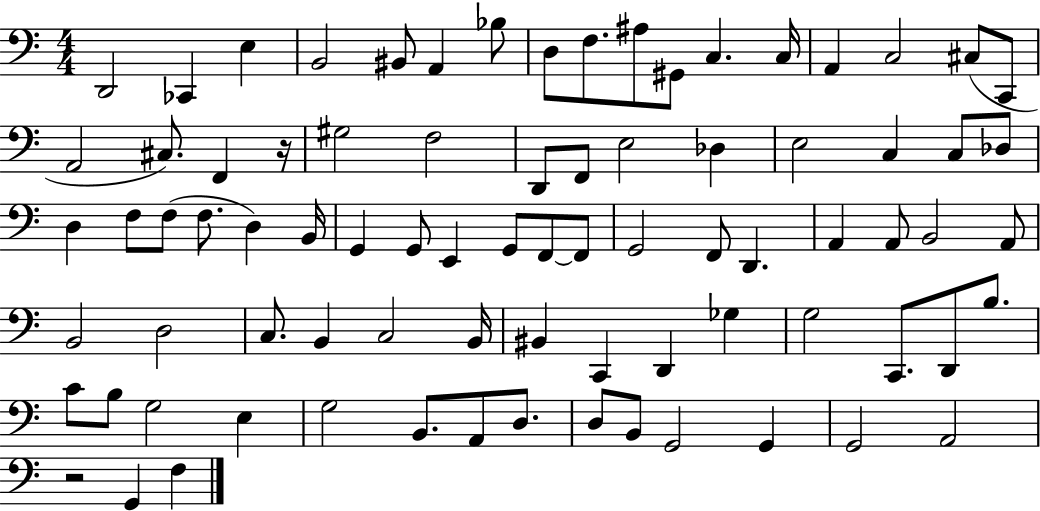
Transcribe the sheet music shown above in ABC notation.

X:1
T:
M:4/4
L:1/8
K:C clef=bass
D,,4 _C,,2 E,2 | B,,4 ^B,, A,,2 _B, | D, F,3/2 ^A, ^G,, C,3 C,/2 | A,,2 C,4 (^C, =C,, |
A,,4 ^C,3/2) F,,2 z/2 | ^G,4 F,4 | D,, F,, E,4 _D,2 | E,4 C,2 C, _D, |
D,2 F, (F, F,3/2 D,2) B,,/2 | G,,2 G,, E,,2 G,, F,,- F,, | G,,4 F,, D,,3 | A,,2 A,, B,,4 A,, |
B,,4 D,4 | C,3/2 B,,2 C,4 B,,/2 | ^B,,2 C,,2 D,,2 _G,2 | G,4 C,,3/2 D,, B,3/2 |
C B, G,4 E,2 | G,4 B,,3/2 A,, D,3/2 | D, B,, G,,4 G,,2 | G,,4 A,,4 |
z4 G,,2 F,2 |]